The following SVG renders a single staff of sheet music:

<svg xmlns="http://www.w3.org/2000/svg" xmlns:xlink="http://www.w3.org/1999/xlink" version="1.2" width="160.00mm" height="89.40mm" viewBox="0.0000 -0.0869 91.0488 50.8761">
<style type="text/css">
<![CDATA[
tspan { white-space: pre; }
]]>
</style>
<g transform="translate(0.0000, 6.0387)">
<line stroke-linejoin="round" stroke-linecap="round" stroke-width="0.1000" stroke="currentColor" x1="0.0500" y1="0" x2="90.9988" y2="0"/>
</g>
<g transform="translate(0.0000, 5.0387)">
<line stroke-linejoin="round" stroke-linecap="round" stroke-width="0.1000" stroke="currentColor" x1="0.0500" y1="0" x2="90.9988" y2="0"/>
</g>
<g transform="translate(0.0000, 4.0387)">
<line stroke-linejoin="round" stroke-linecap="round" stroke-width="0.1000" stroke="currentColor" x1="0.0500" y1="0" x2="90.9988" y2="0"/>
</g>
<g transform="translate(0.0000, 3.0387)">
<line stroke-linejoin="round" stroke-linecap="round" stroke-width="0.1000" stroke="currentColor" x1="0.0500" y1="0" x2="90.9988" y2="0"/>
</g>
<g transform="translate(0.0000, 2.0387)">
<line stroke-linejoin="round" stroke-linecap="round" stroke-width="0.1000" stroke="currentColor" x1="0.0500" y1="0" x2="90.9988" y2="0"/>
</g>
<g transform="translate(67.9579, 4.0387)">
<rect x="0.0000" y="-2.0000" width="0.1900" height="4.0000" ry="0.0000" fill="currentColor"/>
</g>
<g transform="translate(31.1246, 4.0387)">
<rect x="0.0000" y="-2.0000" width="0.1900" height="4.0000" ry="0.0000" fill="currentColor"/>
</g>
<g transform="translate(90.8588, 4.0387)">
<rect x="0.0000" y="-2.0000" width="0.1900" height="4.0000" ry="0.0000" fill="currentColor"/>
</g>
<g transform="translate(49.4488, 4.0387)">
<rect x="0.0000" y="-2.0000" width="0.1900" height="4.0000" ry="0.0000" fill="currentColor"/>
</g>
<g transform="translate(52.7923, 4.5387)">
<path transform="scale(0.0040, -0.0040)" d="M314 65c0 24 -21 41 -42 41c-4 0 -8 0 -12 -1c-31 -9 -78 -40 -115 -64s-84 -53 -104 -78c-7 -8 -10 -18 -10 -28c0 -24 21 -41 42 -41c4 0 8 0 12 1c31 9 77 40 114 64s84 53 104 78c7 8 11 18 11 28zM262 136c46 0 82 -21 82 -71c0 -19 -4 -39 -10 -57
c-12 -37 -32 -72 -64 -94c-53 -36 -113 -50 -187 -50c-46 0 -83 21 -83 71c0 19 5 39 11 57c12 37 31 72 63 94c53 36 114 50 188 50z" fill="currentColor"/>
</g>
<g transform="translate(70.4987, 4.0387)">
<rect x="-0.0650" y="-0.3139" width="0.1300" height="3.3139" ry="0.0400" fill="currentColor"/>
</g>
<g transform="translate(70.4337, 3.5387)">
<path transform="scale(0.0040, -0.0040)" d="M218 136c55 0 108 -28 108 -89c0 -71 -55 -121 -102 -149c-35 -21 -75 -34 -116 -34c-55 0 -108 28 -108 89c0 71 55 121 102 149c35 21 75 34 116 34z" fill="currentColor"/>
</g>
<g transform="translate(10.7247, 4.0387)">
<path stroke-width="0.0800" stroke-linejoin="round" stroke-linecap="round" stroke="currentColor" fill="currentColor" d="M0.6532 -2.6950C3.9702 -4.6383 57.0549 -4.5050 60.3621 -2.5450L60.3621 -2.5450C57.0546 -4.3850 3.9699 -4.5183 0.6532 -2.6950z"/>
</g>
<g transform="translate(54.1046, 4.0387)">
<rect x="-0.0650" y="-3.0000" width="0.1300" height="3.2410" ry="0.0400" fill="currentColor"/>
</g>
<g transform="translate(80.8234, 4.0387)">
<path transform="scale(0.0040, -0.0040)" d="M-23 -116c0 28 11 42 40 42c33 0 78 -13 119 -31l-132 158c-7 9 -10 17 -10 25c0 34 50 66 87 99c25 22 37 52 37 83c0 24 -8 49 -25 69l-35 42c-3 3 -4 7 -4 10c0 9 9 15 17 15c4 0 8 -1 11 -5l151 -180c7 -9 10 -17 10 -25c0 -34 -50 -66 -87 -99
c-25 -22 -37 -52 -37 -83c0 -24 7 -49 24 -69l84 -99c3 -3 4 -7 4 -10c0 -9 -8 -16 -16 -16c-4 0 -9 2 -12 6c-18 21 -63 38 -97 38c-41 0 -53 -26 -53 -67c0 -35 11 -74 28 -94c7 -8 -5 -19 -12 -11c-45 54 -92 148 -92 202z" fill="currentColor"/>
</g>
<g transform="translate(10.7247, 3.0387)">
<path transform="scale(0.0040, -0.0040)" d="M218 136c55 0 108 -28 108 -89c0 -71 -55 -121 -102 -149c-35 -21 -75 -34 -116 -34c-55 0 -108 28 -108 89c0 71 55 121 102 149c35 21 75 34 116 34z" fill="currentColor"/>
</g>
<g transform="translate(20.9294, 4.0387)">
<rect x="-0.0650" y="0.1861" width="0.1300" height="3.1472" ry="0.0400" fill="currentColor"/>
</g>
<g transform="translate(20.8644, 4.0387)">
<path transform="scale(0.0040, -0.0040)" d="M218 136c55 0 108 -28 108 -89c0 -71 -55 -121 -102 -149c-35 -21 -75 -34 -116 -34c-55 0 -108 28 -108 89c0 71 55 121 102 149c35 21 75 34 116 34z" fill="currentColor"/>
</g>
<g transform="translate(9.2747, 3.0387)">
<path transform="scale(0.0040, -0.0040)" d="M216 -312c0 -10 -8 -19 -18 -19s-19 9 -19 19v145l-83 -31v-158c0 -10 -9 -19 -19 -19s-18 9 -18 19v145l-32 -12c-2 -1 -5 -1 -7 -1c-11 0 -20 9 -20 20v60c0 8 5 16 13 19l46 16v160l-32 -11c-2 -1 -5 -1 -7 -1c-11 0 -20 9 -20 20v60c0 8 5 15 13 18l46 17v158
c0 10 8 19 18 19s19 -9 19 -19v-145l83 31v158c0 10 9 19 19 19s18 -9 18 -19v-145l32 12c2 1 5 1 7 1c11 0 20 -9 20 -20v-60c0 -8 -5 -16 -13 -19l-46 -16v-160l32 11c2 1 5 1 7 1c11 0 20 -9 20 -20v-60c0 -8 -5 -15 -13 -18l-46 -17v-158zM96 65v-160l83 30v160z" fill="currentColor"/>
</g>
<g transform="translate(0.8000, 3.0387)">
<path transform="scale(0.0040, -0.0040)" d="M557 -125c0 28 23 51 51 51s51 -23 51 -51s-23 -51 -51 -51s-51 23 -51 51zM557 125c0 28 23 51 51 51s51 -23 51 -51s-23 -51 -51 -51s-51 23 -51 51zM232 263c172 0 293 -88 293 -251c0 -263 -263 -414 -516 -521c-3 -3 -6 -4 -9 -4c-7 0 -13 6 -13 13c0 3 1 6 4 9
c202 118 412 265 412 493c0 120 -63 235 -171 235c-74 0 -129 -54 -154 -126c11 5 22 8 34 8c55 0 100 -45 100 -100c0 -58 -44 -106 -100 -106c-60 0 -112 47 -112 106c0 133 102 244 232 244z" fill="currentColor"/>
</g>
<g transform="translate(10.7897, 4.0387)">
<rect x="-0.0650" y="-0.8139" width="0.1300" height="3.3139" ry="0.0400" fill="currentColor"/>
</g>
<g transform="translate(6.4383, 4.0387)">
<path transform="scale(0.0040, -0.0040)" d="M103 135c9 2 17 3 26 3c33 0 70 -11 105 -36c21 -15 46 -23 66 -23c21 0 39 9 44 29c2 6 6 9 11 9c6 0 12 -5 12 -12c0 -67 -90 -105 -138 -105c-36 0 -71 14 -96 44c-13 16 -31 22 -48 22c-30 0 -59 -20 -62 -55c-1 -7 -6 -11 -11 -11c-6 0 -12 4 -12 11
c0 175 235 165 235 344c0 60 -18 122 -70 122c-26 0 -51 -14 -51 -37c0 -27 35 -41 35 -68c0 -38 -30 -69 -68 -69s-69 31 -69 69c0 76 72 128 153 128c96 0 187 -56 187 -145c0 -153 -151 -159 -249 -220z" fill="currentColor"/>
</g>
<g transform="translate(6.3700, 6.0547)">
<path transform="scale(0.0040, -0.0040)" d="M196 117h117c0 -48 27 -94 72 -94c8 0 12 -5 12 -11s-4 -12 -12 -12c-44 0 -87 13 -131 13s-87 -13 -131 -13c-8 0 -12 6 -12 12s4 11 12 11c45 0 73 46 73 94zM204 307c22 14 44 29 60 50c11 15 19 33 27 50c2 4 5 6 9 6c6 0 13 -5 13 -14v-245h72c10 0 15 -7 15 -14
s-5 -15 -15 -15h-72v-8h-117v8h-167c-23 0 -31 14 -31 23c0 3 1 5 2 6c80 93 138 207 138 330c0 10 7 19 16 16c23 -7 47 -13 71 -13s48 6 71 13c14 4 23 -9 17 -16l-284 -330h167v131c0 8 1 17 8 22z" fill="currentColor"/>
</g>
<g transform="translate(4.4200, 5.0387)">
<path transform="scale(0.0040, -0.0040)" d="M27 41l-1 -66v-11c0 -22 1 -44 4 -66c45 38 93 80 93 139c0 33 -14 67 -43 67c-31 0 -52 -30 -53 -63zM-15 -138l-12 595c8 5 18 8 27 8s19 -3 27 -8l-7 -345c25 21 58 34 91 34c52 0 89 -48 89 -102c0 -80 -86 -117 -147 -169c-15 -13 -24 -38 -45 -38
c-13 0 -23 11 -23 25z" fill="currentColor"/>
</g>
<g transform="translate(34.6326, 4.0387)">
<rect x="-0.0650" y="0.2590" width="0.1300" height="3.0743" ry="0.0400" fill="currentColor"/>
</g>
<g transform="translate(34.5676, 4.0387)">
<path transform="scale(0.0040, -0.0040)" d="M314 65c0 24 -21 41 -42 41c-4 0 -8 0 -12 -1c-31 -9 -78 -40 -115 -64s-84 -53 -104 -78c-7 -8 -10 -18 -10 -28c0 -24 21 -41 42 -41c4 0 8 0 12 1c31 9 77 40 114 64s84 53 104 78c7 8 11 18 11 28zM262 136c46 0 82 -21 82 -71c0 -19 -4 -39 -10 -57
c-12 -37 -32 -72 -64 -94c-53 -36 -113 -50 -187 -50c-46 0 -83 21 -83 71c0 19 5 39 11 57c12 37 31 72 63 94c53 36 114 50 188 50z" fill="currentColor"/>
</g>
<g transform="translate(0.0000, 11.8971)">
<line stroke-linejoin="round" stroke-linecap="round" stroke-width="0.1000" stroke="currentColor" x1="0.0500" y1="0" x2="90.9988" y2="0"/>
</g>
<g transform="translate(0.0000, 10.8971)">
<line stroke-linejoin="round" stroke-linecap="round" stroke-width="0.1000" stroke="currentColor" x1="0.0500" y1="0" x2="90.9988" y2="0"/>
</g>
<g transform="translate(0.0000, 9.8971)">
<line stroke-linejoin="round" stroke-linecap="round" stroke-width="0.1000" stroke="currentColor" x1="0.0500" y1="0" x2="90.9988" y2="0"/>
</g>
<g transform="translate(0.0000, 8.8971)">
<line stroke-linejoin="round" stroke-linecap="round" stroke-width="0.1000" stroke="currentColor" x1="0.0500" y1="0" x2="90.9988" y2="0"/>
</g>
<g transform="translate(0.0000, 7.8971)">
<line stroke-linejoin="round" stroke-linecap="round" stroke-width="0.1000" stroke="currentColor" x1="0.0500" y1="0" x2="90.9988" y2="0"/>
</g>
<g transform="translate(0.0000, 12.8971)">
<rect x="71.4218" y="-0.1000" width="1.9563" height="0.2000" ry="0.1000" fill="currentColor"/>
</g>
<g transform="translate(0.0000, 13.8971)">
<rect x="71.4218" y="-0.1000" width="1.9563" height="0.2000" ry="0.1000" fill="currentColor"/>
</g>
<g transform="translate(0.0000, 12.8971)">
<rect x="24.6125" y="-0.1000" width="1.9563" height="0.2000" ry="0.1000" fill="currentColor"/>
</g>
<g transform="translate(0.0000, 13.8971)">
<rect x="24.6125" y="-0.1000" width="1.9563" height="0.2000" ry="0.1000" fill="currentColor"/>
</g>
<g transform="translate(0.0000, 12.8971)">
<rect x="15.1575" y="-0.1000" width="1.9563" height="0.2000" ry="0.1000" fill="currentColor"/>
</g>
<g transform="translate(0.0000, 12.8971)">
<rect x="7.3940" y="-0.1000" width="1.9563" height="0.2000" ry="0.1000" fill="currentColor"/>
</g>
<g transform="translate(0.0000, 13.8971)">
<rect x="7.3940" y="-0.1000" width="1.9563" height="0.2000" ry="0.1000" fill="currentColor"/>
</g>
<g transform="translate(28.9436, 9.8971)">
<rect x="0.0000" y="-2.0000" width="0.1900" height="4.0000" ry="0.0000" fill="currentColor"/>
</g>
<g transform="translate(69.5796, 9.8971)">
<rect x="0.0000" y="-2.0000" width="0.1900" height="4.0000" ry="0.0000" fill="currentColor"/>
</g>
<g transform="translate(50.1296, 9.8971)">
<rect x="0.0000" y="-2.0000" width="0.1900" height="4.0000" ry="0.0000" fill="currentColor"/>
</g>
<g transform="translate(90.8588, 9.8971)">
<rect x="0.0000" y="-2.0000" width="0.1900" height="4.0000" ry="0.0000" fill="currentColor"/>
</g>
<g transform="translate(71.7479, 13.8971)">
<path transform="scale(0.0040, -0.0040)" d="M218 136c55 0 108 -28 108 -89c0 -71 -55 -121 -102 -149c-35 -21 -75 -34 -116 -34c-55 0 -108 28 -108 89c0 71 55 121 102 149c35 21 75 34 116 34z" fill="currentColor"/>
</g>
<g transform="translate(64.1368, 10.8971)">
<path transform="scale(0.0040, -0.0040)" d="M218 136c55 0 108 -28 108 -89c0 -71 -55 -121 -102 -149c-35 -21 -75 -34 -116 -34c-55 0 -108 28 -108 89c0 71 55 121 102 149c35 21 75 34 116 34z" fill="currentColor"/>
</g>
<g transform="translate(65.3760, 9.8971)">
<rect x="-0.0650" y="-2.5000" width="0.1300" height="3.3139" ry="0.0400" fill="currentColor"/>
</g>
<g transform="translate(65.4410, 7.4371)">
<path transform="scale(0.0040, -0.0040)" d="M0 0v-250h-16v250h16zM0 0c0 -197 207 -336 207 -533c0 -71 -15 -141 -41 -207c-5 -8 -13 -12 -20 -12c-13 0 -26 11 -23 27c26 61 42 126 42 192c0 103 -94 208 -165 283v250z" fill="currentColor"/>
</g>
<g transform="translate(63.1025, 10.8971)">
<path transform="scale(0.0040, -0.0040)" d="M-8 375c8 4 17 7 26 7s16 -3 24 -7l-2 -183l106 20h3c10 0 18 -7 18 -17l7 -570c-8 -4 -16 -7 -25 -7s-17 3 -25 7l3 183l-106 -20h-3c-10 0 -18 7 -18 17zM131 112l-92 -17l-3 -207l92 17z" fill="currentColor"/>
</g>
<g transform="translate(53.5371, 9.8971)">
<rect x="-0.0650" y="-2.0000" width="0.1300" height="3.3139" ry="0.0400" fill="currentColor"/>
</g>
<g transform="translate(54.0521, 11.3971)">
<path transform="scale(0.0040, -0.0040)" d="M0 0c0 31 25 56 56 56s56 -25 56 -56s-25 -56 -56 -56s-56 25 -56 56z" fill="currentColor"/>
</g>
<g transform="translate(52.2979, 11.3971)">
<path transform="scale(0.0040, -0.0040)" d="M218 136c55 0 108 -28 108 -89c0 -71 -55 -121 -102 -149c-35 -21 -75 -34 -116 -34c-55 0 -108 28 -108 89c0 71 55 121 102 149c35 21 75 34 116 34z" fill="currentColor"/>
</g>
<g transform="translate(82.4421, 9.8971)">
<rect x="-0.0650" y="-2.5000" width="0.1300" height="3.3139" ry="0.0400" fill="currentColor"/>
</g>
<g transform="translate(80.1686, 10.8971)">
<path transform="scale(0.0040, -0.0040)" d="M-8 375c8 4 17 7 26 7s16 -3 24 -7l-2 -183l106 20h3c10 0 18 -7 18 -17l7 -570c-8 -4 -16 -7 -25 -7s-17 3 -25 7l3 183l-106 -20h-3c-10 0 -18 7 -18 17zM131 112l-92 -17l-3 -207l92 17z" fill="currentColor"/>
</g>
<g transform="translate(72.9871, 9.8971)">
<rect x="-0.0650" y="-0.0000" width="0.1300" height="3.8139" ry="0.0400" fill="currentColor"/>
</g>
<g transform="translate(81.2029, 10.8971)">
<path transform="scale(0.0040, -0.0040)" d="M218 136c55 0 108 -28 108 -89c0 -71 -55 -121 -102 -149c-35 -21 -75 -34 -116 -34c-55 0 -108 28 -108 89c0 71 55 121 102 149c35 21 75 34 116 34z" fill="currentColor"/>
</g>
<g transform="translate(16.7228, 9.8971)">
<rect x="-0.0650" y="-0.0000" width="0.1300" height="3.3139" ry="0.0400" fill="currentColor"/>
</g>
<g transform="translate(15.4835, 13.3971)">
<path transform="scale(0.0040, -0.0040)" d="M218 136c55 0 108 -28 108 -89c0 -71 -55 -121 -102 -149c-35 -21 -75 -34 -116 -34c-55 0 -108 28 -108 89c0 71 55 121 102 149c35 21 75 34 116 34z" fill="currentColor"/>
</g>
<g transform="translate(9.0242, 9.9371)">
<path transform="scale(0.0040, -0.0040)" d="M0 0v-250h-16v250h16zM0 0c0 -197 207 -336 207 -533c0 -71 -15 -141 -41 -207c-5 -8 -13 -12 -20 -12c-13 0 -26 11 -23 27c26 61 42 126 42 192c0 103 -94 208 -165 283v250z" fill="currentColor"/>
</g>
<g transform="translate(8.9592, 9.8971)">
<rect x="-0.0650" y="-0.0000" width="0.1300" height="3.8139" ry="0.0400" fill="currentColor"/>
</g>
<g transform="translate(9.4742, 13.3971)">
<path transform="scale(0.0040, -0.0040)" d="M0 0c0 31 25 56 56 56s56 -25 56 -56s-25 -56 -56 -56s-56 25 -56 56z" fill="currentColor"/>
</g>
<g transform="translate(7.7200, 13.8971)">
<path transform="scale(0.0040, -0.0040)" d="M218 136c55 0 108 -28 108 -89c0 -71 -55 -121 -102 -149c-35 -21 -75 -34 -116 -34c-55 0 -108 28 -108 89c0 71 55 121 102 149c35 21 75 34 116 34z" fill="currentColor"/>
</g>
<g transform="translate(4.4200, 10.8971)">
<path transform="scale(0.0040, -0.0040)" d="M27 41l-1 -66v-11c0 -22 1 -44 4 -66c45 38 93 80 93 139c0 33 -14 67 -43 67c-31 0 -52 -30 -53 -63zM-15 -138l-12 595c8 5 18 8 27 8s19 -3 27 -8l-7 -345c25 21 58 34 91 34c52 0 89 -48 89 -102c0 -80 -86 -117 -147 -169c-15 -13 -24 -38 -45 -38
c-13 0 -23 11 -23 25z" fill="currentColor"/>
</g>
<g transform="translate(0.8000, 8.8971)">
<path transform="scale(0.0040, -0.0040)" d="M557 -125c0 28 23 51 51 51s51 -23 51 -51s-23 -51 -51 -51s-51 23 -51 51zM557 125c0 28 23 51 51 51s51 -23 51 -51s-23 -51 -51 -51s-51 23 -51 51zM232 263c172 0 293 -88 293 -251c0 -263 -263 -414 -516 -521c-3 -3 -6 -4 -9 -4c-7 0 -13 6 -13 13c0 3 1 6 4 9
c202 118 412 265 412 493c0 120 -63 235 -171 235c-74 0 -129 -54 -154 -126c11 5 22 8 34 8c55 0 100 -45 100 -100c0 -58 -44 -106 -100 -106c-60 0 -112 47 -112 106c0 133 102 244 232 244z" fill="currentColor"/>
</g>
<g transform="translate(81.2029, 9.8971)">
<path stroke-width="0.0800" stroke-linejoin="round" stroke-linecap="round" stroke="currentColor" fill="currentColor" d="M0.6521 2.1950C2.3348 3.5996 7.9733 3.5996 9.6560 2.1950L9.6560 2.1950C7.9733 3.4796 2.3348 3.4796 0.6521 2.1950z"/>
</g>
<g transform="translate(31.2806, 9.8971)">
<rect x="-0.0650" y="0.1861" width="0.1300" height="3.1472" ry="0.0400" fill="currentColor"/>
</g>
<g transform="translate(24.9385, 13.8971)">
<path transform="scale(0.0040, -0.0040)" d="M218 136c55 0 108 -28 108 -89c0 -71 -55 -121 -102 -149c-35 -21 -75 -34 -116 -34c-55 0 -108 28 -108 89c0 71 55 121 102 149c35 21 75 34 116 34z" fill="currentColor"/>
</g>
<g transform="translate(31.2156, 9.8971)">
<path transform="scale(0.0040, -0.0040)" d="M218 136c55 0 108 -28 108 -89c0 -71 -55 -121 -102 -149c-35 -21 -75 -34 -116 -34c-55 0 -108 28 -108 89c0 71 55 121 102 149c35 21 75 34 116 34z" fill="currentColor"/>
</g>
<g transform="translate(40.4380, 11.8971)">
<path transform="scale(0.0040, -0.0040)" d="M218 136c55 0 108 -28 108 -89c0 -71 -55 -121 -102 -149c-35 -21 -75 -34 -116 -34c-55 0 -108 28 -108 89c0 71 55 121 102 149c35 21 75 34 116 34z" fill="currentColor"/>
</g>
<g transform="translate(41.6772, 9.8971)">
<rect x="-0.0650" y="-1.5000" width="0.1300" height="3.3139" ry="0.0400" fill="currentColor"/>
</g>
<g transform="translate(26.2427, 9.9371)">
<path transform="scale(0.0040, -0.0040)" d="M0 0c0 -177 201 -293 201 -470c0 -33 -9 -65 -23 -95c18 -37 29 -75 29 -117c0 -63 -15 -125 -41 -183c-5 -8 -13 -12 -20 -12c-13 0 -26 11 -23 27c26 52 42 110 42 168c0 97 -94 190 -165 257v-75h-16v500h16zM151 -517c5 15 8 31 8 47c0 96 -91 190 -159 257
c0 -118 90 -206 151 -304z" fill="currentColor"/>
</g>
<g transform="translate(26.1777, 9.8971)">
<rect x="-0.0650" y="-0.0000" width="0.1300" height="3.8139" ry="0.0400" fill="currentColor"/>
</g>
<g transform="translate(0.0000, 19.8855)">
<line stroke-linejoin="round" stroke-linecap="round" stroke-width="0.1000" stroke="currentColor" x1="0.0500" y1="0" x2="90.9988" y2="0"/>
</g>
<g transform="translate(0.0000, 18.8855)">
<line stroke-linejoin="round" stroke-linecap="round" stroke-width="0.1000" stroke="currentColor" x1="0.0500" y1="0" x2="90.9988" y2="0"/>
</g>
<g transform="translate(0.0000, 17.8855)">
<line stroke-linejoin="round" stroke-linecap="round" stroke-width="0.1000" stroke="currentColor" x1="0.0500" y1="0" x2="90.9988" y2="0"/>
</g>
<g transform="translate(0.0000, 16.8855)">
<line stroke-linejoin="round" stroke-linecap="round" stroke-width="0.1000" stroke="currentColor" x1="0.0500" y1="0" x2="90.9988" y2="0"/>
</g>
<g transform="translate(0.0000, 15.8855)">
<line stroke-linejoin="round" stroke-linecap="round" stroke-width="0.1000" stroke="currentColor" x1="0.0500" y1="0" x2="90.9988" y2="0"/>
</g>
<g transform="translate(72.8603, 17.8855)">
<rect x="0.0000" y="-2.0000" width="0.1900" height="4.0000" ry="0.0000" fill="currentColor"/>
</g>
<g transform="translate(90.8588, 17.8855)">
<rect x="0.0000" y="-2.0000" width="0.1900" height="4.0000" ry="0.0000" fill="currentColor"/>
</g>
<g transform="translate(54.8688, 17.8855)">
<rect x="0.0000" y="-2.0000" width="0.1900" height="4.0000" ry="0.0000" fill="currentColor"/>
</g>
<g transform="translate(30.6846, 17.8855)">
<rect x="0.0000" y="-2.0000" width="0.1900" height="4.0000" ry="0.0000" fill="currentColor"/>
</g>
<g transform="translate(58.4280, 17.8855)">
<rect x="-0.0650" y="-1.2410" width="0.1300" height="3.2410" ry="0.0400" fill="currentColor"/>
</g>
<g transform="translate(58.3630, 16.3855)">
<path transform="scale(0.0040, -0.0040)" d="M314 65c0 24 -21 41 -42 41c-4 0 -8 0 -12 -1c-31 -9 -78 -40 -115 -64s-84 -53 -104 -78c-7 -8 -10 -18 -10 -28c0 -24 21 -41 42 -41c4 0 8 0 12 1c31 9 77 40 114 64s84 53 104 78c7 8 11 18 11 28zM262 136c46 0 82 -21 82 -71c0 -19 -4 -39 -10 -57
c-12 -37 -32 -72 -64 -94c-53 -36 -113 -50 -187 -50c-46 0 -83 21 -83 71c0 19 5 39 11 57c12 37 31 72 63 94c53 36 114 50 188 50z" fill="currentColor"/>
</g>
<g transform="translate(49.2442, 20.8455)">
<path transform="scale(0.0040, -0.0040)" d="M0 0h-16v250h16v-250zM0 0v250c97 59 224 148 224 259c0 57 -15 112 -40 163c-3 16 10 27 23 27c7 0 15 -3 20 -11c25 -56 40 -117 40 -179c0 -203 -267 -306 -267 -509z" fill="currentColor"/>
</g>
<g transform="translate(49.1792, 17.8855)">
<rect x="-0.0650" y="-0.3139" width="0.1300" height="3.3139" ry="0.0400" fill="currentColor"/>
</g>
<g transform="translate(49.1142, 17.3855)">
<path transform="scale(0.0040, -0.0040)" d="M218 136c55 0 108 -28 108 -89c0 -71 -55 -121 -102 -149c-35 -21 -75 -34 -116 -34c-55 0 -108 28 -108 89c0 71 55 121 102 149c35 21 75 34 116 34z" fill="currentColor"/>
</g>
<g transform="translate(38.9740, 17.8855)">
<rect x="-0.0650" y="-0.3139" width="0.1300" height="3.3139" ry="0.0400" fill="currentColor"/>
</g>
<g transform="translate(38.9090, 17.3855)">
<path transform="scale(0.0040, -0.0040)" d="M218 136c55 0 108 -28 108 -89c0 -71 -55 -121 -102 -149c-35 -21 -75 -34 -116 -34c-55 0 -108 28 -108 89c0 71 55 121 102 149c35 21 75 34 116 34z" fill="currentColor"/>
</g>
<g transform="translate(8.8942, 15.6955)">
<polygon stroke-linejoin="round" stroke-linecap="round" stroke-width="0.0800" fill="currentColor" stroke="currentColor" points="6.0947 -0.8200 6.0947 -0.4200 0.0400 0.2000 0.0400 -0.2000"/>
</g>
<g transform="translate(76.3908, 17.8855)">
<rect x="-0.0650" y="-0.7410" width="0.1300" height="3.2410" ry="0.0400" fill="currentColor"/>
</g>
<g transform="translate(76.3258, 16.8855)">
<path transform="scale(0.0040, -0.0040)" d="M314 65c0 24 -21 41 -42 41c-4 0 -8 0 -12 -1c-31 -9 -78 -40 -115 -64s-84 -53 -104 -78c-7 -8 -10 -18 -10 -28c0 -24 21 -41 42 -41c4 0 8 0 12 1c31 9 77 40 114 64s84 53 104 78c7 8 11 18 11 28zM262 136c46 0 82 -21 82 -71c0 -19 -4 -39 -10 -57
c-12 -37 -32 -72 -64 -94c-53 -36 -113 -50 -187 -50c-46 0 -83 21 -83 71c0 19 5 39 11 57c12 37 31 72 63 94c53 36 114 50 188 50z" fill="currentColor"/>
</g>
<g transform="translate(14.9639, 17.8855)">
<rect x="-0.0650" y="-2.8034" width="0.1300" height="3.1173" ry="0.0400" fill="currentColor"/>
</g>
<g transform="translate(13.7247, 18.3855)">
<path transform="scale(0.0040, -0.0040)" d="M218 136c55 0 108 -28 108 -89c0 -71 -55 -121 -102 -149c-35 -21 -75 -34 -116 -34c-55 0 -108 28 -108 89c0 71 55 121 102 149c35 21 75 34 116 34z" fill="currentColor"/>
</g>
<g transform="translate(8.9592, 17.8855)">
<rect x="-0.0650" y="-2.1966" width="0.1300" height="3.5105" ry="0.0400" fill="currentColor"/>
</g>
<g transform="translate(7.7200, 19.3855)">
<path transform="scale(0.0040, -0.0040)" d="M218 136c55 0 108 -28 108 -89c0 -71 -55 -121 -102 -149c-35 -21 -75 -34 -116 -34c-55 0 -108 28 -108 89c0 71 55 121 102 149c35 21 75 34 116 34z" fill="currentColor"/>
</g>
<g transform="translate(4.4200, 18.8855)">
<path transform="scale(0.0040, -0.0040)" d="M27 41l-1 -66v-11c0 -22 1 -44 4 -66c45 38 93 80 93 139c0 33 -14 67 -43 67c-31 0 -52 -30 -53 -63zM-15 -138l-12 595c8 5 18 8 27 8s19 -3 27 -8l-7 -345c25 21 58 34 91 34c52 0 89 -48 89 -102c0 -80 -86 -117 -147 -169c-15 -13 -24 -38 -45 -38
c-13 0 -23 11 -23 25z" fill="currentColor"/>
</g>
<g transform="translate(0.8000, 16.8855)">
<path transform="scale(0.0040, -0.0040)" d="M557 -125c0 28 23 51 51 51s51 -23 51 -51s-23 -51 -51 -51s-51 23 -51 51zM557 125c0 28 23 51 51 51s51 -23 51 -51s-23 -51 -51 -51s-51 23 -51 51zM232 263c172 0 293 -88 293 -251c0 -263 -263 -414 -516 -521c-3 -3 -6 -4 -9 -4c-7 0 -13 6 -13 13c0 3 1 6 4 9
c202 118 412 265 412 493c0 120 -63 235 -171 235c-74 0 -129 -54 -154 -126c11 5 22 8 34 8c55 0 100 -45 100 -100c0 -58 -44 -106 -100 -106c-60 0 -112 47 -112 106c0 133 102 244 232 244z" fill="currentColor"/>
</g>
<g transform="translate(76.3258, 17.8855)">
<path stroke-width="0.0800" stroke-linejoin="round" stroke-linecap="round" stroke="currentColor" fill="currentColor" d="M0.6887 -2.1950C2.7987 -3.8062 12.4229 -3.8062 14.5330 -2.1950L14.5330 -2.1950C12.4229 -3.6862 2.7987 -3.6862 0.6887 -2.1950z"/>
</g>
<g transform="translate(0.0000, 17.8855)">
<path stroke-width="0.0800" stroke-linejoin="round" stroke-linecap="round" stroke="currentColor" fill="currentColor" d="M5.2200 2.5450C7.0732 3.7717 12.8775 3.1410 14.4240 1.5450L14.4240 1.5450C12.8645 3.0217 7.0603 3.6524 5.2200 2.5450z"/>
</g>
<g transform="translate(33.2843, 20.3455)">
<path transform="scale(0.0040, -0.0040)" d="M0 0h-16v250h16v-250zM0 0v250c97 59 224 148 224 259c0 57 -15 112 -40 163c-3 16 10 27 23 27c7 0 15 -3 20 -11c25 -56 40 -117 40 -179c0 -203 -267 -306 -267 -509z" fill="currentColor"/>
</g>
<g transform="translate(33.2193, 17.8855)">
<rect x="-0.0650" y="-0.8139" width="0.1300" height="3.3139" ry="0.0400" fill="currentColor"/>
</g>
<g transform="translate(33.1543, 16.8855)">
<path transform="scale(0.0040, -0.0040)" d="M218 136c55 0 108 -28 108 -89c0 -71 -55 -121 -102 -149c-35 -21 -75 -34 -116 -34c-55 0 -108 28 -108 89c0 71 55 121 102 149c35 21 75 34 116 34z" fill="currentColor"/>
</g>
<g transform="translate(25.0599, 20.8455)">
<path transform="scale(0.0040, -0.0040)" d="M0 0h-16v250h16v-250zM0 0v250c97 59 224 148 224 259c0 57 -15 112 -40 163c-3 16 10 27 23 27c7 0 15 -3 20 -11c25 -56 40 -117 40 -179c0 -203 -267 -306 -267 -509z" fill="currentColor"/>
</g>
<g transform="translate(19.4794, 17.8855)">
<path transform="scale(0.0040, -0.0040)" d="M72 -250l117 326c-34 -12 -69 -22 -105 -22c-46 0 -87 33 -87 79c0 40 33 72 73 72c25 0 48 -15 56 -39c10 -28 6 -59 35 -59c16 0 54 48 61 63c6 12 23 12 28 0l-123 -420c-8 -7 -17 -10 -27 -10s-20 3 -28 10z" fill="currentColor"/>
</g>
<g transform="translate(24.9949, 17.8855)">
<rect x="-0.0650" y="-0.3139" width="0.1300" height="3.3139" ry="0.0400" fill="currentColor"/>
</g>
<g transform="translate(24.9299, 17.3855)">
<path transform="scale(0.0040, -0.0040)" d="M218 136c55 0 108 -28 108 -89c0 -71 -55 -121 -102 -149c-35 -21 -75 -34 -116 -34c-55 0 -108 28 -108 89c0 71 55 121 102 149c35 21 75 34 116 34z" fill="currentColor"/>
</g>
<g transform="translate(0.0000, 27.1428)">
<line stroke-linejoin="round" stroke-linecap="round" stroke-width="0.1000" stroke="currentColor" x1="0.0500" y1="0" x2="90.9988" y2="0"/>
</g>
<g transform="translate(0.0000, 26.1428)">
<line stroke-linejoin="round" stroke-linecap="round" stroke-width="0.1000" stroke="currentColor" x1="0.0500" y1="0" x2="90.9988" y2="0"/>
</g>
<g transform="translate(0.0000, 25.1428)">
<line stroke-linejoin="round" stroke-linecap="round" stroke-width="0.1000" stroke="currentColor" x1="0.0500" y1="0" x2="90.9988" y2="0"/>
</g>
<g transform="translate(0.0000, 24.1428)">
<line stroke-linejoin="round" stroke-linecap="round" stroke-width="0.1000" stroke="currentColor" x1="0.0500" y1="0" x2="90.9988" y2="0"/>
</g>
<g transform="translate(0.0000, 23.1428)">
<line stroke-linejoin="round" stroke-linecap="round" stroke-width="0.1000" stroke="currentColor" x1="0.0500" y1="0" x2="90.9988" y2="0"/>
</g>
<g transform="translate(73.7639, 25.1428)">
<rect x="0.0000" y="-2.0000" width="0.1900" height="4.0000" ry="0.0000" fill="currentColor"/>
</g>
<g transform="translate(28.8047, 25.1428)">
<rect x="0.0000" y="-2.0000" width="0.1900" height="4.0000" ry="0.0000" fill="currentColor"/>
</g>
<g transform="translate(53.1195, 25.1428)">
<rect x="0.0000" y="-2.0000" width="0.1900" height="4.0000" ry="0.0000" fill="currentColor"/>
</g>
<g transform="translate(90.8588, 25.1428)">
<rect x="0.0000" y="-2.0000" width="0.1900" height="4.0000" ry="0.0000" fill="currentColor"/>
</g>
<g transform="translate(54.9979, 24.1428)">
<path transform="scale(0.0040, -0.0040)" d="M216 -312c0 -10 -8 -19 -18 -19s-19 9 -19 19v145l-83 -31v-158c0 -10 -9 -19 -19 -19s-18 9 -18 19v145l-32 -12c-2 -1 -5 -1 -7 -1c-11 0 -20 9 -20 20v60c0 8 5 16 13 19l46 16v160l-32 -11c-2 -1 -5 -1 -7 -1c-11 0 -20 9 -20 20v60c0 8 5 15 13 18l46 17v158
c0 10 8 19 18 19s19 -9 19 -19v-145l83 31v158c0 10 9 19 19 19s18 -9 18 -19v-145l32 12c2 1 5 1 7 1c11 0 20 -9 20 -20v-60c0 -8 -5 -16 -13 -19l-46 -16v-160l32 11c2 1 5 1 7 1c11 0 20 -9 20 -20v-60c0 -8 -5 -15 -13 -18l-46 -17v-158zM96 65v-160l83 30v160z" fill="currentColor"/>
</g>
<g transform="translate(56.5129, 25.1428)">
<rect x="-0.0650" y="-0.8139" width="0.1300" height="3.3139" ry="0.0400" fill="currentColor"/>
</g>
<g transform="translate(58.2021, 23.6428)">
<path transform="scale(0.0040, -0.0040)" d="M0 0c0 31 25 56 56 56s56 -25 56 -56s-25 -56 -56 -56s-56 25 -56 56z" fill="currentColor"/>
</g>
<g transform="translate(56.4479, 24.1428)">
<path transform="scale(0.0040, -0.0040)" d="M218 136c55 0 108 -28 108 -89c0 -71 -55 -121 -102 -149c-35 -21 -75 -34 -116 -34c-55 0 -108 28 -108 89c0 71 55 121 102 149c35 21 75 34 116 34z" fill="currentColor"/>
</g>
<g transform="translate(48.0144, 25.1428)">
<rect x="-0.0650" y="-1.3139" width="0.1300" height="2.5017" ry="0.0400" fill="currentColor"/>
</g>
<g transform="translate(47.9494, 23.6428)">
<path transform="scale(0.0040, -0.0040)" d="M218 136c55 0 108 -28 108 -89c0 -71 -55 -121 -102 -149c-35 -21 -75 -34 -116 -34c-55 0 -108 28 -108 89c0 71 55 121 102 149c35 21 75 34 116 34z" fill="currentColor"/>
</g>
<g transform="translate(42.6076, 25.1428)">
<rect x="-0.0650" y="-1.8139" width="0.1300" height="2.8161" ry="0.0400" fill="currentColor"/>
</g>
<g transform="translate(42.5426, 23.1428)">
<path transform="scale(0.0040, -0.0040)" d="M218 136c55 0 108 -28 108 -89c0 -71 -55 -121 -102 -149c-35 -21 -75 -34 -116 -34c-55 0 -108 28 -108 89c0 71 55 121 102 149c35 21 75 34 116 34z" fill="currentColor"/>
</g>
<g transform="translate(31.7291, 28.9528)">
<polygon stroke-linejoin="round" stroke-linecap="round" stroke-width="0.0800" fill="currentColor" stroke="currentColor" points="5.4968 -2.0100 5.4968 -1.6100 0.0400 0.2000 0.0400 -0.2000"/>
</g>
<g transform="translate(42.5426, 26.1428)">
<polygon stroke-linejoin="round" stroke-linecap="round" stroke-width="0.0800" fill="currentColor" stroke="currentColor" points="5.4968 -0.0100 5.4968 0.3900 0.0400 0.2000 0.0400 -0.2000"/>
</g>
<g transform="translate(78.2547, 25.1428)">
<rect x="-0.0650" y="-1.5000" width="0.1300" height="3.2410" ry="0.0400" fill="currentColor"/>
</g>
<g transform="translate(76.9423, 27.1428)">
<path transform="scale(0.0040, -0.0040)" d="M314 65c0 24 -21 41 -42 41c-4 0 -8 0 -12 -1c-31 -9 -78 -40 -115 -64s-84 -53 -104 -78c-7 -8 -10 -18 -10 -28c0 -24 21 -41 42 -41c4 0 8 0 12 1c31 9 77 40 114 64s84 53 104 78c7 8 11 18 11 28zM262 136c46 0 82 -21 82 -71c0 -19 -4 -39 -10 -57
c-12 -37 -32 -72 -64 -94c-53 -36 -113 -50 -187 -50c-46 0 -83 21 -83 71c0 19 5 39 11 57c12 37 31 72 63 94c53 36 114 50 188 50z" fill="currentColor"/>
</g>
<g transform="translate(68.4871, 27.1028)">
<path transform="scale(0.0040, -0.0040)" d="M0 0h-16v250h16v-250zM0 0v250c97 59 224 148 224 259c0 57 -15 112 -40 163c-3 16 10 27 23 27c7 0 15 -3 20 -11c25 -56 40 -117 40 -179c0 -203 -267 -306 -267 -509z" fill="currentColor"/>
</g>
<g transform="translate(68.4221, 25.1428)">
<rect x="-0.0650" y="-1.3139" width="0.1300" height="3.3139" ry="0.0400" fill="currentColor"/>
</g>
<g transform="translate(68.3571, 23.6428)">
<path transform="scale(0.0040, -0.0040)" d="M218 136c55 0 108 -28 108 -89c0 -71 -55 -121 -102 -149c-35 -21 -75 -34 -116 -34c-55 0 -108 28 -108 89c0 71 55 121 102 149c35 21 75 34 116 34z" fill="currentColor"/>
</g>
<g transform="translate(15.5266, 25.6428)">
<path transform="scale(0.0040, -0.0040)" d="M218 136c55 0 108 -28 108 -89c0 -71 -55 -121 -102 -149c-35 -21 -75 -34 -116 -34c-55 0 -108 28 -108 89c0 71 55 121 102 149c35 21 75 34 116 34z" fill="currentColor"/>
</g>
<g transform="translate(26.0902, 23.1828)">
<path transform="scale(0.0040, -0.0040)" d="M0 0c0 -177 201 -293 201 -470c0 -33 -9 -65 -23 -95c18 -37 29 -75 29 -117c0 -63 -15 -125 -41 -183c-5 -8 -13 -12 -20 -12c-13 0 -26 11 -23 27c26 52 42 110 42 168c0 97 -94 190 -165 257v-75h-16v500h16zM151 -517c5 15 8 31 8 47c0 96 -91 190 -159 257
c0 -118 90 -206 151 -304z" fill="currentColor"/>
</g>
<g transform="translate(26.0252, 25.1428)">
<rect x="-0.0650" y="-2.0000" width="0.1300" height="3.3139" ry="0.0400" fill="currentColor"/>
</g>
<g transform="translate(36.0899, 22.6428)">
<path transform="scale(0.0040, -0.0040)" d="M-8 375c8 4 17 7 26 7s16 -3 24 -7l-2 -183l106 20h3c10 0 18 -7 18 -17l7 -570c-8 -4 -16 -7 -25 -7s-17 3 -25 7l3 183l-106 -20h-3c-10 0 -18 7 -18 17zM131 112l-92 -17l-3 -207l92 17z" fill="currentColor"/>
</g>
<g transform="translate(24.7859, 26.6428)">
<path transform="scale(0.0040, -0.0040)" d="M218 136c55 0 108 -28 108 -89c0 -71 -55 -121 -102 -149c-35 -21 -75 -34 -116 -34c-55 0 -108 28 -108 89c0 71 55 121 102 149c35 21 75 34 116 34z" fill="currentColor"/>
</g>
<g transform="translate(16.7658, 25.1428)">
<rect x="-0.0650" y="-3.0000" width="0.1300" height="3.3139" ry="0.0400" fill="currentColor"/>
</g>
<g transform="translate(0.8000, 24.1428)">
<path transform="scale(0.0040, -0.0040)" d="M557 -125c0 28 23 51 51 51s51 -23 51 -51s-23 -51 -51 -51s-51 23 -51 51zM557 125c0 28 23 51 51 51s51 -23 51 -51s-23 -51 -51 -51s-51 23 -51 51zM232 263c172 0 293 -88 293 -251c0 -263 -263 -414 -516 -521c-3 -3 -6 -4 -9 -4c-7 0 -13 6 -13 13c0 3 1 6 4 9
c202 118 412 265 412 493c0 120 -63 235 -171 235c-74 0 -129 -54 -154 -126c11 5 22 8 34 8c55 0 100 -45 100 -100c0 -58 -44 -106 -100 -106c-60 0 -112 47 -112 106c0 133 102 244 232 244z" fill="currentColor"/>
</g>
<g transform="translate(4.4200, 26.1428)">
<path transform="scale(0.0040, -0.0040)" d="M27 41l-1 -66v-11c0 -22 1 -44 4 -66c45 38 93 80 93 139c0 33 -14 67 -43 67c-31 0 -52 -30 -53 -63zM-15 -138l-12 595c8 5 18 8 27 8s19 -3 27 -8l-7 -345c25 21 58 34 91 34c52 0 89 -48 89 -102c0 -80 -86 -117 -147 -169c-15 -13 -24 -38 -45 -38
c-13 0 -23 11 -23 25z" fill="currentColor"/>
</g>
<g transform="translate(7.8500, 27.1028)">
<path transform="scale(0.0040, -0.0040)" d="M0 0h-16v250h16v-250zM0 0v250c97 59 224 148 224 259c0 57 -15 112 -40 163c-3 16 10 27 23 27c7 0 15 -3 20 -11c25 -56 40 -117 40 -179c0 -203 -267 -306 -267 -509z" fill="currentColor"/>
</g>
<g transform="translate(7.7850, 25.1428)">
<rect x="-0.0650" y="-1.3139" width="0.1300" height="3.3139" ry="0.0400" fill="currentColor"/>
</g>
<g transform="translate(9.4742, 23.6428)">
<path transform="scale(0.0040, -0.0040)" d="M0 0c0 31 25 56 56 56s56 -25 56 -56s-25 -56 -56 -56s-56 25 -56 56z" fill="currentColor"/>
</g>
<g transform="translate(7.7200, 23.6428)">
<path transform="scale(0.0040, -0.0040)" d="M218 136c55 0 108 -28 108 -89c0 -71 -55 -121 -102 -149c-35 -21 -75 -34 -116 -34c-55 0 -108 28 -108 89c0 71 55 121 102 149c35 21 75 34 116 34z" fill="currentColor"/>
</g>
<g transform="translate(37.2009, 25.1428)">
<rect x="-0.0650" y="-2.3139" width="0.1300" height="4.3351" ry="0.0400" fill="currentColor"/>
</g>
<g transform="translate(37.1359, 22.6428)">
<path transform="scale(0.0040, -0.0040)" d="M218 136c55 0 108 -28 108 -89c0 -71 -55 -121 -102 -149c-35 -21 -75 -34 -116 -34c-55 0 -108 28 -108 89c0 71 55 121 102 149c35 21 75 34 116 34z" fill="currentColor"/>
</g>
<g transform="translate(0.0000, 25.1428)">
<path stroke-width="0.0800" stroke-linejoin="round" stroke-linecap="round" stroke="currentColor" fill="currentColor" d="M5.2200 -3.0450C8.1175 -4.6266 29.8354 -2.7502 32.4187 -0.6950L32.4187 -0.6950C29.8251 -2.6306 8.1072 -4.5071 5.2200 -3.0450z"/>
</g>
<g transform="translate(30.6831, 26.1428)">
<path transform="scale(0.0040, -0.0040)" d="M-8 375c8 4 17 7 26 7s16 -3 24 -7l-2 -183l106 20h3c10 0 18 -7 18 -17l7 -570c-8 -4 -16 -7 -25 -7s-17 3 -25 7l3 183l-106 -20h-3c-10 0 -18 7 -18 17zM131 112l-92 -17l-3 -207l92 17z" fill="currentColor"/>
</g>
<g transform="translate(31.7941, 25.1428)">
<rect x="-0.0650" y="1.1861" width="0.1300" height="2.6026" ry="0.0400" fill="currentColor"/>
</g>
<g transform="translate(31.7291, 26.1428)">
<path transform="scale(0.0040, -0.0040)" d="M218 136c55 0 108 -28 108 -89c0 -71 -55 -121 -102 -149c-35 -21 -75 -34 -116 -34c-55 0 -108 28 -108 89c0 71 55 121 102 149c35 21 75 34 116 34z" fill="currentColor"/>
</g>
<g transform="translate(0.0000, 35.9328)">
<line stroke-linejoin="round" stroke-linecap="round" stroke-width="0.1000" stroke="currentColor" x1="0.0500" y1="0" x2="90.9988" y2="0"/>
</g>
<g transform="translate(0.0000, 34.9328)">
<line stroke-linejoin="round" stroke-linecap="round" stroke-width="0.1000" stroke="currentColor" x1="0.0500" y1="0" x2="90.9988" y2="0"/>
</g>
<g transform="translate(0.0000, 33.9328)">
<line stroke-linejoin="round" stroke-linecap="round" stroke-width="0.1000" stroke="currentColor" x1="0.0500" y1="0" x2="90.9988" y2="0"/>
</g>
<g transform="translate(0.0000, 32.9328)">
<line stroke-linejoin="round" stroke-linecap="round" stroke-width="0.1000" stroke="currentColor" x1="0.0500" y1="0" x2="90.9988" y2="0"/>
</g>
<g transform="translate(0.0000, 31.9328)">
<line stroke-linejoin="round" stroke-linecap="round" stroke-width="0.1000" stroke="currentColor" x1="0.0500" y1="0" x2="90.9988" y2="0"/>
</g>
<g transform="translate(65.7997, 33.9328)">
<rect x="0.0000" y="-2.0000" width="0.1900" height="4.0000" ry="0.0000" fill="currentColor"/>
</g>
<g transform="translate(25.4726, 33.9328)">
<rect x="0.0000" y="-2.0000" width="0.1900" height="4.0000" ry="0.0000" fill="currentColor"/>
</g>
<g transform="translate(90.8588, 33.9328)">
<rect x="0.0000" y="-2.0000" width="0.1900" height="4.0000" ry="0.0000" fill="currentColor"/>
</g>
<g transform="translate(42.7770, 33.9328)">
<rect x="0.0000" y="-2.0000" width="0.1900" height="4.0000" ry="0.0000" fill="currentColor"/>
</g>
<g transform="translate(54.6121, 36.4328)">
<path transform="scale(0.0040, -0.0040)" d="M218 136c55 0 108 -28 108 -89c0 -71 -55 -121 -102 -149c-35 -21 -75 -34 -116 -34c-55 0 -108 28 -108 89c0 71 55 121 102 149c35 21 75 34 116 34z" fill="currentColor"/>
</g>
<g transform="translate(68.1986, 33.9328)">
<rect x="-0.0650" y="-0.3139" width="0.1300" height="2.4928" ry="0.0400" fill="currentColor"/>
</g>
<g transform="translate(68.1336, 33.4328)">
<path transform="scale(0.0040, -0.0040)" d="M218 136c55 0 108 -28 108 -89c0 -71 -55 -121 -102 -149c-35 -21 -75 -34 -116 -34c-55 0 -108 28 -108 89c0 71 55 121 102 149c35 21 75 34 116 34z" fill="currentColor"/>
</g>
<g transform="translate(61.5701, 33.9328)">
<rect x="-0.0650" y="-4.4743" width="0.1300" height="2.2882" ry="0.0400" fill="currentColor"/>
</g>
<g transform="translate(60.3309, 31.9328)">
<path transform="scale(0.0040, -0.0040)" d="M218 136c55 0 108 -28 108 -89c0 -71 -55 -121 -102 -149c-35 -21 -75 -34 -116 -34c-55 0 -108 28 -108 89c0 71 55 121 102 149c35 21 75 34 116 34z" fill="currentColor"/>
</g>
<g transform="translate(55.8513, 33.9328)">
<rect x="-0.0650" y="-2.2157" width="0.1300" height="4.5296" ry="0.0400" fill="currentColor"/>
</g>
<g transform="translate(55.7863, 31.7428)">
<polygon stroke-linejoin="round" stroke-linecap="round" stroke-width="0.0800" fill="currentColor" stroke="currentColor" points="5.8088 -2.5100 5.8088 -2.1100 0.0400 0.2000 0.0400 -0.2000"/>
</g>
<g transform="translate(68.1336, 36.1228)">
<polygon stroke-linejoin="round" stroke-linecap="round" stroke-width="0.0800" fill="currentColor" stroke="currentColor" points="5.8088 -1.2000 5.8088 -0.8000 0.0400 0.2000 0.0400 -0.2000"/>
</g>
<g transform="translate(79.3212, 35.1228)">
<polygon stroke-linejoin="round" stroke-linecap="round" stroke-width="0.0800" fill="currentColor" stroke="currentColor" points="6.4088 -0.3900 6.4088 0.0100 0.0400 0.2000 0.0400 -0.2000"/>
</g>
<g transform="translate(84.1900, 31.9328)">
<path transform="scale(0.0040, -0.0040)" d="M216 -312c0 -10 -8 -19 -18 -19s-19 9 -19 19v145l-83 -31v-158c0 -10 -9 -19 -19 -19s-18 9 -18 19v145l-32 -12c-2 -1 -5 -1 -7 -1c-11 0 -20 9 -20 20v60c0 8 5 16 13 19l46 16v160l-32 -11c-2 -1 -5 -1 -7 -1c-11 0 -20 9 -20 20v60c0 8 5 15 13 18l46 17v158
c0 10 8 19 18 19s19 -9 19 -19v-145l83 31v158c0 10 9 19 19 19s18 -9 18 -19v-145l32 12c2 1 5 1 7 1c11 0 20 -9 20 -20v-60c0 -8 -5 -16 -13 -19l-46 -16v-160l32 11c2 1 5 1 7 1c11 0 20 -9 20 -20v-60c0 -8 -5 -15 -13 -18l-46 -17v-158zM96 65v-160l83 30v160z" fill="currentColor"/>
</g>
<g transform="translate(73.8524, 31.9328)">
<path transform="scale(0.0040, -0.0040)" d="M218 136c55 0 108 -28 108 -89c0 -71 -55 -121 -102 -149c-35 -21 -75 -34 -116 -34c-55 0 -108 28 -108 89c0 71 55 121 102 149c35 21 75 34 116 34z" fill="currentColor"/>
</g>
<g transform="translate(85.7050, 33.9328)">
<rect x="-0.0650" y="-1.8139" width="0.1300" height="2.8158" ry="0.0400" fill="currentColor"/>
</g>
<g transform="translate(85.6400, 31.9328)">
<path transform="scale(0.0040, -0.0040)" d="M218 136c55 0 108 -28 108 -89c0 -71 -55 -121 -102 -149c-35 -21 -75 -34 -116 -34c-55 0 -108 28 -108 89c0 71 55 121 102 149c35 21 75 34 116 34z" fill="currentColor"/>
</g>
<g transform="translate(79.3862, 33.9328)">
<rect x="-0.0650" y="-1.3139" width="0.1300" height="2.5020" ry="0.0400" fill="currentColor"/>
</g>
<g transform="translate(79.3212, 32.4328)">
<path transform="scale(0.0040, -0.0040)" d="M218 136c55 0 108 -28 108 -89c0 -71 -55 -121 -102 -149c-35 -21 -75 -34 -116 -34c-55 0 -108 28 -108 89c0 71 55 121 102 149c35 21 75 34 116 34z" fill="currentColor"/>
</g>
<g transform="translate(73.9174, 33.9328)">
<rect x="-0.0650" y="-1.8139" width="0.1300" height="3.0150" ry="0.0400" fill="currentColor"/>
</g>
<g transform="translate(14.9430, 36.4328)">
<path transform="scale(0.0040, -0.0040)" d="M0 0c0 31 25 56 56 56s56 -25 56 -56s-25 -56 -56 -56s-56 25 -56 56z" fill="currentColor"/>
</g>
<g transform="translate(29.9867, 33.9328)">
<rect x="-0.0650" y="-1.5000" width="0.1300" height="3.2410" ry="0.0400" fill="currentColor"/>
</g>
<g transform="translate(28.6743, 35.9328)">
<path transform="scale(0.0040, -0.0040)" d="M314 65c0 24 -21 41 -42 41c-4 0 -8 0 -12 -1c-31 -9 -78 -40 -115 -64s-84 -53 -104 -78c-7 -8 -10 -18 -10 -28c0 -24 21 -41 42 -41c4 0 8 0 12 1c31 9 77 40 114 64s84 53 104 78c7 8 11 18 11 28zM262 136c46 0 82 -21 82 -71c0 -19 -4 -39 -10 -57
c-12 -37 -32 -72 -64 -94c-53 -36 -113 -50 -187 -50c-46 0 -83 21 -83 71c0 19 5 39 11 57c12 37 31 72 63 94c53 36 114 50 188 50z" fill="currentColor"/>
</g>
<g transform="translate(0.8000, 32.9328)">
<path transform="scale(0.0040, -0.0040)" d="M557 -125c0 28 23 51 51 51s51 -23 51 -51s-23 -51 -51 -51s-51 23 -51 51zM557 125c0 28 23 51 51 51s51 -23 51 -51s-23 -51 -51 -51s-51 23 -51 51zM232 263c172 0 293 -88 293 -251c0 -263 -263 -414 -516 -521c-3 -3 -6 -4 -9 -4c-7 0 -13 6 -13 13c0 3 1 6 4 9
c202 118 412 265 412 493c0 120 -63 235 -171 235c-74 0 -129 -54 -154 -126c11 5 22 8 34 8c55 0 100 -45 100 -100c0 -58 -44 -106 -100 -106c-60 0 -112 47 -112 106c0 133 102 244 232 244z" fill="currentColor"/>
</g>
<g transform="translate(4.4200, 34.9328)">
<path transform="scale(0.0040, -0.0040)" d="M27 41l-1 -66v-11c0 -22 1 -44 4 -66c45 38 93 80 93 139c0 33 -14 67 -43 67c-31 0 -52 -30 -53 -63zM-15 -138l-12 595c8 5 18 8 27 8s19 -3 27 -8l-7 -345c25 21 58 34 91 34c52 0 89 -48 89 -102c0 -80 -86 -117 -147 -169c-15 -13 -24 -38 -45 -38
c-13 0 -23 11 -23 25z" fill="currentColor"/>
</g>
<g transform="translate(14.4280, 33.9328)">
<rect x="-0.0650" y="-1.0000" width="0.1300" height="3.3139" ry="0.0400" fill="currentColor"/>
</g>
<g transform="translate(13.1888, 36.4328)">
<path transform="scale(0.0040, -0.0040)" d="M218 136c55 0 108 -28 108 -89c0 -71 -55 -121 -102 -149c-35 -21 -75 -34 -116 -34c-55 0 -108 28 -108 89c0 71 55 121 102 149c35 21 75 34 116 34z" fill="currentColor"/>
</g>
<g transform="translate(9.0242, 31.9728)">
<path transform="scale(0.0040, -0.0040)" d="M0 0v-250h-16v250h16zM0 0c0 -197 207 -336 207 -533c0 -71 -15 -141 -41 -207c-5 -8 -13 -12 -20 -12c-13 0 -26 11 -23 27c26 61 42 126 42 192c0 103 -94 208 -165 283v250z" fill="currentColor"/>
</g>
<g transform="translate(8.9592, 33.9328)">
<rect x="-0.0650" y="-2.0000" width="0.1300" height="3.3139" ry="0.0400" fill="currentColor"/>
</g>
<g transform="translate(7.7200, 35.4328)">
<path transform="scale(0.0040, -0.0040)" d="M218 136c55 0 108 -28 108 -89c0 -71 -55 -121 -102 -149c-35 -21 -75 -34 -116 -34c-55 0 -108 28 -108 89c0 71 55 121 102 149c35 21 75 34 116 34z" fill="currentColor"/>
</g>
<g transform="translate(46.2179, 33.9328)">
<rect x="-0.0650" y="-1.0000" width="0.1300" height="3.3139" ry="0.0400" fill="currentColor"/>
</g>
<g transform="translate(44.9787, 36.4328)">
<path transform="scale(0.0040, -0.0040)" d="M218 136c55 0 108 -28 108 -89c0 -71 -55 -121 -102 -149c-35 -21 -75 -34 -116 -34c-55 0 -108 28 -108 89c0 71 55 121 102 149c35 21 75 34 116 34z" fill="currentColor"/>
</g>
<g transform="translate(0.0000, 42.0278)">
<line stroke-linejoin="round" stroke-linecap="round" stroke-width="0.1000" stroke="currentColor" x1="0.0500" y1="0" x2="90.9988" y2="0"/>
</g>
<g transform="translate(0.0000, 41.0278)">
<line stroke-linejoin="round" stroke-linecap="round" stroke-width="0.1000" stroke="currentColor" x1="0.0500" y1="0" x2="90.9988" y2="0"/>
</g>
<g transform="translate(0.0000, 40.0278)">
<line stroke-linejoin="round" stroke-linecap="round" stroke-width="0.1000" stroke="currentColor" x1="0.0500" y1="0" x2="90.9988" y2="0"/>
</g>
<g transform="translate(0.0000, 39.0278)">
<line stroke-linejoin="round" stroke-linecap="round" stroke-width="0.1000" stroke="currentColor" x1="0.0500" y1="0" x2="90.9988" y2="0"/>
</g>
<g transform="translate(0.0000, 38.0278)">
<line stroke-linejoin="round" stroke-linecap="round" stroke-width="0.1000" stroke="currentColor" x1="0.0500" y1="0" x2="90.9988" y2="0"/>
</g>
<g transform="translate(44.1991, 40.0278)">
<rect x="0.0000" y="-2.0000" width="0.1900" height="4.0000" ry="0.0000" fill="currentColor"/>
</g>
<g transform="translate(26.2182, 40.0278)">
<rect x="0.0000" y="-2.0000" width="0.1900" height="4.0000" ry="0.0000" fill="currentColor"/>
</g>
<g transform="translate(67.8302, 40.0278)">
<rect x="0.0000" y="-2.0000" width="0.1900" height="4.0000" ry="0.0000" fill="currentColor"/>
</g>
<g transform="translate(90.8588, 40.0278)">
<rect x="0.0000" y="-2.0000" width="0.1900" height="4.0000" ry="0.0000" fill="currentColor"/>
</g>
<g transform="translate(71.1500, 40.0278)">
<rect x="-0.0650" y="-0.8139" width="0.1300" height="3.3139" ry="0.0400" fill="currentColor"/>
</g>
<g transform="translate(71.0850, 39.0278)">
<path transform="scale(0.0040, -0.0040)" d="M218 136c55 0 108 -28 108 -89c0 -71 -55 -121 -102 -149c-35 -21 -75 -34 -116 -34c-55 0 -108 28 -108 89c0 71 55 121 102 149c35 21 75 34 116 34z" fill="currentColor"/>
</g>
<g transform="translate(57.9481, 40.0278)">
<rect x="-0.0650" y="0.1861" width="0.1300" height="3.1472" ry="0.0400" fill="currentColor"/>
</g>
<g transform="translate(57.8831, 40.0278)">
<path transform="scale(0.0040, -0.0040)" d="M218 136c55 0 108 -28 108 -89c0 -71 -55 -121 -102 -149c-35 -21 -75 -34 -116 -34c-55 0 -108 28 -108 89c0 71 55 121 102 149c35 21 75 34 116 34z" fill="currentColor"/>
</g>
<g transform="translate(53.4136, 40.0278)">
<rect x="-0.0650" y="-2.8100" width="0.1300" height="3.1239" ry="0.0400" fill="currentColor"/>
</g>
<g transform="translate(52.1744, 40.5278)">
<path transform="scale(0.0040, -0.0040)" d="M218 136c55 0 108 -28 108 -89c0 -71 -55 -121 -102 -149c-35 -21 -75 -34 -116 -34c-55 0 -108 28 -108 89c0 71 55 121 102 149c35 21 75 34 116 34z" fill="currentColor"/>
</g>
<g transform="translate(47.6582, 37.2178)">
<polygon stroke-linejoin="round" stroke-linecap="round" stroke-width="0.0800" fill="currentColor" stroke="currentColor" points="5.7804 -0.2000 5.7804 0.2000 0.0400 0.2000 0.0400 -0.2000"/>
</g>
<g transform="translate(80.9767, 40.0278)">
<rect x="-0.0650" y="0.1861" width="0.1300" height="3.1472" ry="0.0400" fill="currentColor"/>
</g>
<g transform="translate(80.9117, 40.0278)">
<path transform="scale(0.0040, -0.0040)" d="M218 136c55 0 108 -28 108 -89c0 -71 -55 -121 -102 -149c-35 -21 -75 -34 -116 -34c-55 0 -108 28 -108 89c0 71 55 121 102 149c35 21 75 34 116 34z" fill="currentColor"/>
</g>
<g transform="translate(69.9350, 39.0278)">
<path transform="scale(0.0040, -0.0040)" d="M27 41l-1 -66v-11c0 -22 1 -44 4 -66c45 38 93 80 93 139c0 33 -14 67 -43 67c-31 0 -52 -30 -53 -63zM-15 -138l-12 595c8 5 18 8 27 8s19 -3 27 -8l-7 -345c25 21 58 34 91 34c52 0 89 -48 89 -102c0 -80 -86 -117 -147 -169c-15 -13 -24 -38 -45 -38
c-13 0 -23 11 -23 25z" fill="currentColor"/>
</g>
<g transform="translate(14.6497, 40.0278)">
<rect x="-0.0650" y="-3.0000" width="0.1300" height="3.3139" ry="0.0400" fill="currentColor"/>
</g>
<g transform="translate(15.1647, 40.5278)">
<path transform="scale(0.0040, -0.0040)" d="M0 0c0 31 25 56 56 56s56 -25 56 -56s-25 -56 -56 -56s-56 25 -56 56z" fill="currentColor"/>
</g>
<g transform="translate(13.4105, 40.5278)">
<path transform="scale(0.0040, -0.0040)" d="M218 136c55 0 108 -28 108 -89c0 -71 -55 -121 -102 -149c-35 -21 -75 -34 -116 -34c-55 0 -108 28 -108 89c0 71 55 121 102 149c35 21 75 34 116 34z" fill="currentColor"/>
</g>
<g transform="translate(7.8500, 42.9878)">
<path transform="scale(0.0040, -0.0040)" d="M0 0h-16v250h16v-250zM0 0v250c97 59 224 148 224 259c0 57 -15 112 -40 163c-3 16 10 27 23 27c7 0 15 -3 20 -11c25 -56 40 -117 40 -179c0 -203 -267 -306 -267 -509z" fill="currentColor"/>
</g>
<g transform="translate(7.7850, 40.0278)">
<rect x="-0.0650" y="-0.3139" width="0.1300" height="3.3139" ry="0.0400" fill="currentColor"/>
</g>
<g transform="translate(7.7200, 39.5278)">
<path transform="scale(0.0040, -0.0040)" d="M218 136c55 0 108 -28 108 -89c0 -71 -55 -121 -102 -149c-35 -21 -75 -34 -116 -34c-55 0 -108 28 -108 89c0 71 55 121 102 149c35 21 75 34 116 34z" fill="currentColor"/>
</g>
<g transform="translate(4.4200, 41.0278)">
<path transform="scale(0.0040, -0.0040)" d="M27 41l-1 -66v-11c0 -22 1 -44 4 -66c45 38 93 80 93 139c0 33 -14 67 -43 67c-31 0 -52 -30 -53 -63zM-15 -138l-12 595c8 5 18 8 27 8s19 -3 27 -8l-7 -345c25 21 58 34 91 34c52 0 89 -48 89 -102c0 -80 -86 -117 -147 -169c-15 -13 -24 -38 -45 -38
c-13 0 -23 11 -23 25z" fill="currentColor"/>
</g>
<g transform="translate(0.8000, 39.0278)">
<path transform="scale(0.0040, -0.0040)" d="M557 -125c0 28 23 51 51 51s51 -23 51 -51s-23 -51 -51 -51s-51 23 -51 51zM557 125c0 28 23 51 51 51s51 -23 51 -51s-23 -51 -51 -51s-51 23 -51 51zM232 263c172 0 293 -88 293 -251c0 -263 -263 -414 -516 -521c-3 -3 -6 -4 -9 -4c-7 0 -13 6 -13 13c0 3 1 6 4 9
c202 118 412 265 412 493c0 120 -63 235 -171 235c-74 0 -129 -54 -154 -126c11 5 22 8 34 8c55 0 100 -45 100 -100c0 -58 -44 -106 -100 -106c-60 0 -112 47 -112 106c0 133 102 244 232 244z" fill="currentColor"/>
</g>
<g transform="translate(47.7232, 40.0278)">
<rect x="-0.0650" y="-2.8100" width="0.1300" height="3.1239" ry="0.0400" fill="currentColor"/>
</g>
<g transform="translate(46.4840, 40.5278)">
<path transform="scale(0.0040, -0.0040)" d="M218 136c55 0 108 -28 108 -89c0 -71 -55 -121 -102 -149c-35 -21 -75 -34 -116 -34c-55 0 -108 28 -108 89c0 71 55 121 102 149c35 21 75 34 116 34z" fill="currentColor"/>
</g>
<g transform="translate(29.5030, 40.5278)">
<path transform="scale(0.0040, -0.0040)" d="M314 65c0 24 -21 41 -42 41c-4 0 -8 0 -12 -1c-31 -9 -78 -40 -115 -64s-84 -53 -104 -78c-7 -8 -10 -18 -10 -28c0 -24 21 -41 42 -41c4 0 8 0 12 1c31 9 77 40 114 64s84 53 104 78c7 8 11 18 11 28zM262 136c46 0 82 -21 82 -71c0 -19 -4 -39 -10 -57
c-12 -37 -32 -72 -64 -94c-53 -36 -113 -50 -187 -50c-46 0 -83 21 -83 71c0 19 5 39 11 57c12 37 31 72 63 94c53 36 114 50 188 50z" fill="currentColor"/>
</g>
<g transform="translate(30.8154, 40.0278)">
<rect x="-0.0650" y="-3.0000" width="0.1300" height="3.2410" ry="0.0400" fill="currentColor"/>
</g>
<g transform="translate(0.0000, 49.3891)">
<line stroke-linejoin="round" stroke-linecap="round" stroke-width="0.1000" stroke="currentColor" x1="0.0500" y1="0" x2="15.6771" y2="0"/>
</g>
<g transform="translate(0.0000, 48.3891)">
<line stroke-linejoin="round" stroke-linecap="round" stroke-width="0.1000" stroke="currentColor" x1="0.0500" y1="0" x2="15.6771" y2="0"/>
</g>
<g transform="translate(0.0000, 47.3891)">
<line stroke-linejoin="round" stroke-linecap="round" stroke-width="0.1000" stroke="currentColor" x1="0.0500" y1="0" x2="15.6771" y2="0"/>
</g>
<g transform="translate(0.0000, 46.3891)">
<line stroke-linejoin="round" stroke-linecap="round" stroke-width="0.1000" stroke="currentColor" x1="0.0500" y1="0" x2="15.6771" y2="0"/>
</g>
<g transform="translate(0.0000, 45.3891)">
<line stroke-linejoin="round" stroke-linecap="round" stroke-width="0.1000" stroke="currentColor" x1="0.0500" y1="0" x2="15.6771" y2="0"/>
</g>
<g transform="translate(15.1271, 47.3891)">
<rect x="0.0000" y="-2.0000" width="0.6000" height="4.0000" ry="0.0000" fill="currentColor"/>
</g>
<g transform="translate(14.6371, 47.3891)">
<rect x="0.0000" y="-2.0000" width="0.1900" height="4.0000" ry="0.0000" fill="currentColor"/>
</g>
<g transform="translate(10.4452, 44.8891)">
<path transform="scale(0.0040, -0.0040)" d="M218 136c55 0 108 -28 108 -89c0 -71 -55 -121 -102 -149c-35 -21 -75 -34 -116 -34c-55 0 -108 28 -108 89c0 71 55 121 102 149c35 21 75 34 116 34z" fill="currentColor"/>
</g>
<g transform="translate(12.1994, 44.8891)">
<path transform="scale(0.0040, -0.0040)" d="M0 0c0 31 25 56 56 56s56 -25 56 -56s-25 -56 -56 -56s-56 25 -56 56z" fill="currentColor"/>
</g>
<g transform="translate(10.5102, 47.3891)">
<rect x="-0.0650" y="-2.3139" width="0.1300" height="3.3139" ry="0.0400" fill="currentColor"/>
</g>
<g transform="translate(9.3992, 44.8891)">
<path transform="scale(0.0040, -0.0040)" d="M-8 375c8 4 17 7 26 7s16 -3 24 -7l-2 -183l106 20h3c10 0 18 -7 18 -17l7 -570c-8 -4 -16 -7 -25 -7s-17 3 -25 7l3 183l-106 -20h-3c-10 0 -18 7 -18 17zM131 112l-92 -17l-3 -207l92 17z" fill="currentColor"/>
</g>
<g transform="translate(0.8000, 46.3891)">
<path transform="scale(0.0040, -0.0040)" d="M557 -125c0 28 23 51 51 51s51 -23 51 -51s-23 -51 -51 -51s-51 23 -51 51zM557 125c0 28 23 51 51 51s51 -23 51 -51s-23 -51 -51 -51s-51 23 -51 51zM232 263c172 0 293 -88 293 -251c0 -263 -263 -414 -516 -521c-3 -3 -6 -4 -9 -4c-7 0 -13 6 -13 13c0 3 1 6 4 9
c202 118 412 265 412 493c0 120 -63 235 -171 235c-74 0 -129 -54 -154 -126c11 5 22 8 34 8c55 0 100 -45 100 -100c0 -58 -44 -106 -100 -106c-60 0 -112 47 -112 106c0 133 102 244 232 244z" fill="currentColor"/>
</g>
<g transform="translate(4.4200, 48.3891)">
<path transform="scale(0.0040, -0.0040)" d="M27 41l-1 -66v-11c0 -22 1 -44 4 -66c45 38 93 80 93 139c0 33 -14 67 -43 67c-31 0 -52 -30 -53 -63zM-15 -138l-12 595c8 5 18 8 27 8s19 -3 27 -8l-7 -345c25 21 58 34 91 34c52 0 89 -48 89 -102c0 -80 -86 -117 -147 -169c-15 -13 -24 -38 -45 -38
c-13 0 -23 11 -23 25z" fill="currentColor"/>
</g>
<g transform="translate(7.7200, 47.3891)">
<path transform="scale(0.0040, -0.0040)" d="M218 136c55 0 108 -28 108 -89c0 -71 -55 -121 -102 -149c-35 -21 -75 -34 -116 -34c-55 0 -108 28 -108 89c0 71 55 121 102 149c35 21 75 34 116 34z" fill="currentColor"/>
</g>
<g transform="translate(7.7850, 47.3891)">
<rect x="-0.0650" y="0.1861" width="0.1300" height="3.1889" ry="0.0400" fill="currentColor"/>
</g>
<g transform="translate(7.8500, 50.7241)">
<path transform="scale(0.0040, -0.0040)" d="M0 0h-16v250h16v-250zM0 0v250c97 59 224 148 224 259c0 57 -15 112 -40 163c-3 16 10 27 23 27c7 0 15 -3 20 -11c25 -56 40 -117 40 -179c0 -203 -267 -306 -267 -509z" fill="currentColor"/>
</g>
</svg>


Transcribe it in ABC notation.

X:1
T:
M:2/4
L:1/8
K:F clef=bass
(^F,2 D,2 | D,4 | C,4 | E,2) z2 |
C,,3/2 D,,2 C,,/2 | D,2 G,,2 | A,,3 =B,, | C,,2 (=B,,2 |
A,, C,) z E, | F, E,2 E, | G,4 | (F,4 |
G,3/2 C,2 A,,/2 | =B,,) =B, A, G, | ^F,3 G, | G,,4 |
A,, F,,3 | G,,4 | F,,2 F,, A, | E, A, G, ^A, |
E, C,3 | C,4 | C, C, D,2 | _F,2 D,2 |
D, =B,3 |]